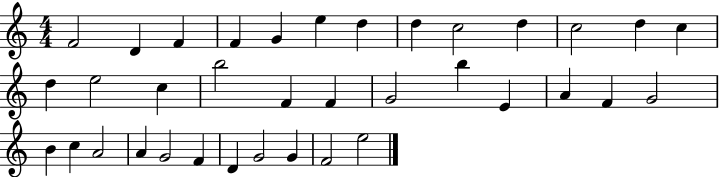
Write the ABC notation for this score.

X:1
T:
M:4/4
L:1/8
K:C
F4 D2 F2 | F2 G2 e2 d2 | d2 c4 d2 | c4 d2 c2 |
d2 e4 c2 | b4 F2 F2 | G4 b2 E2 | A2 F2 G4 |
B2 c2 A4 | A2 G4 F2 | D2 G4 G2 | F4 e4 |]